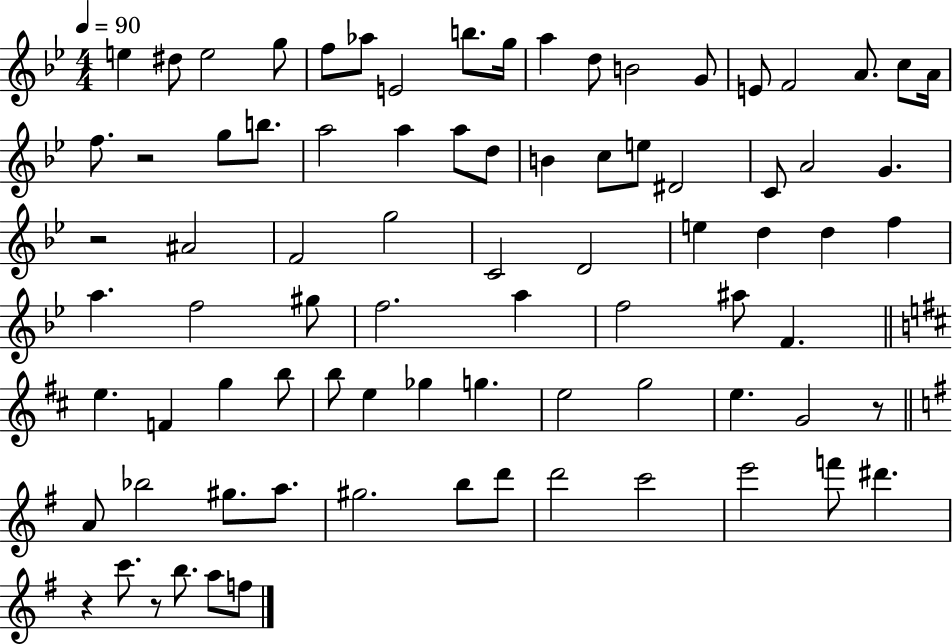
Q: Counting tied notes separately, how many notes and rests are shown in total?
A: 82